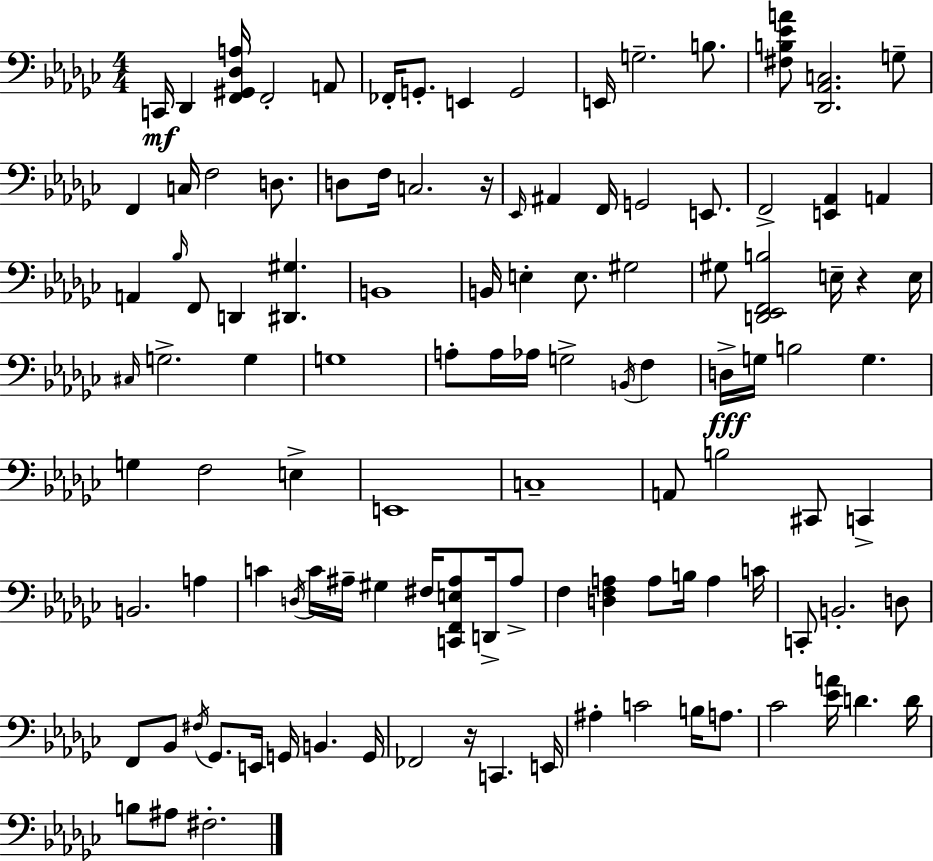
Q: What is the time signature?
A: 4/4